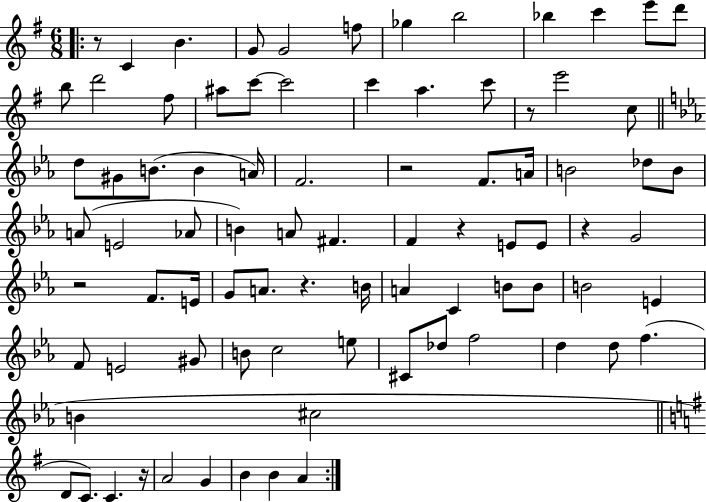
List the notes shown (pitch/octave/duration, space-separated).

R/e C4/q B4/q. G4/e G4/h F5/e Gb5/q B5/h Bb5/q C6/q E6/e D6/e B5/e D6/h F#5/e A#5/e C6/e C6/h C6/q A5/q. C6/e R/e E6/h C5/e D5/e G#4/e B4/e. B4/q A4/s F4/h. R/h F4/e. A4/s B4/h Db5/e B4/e A4/e E4/h Ab4/e B4/q A4/e F#4/q. F4/q R/q E4/e E4/e R/q G4/h R/h F4/e. E4/s G4/e A4/e. R/q. B4/s A4/q C4/q B4/e B4/e B4/h E4/q F4/e E4/h G#4/e B4/e C5/h E5/e C#4/e Db5/e F5/h D5/q D5/e F5/q. B4/q C#5/h D4/e C4/e. C4/q. R/s A4/h G4/q B4/q B4/q A4/q